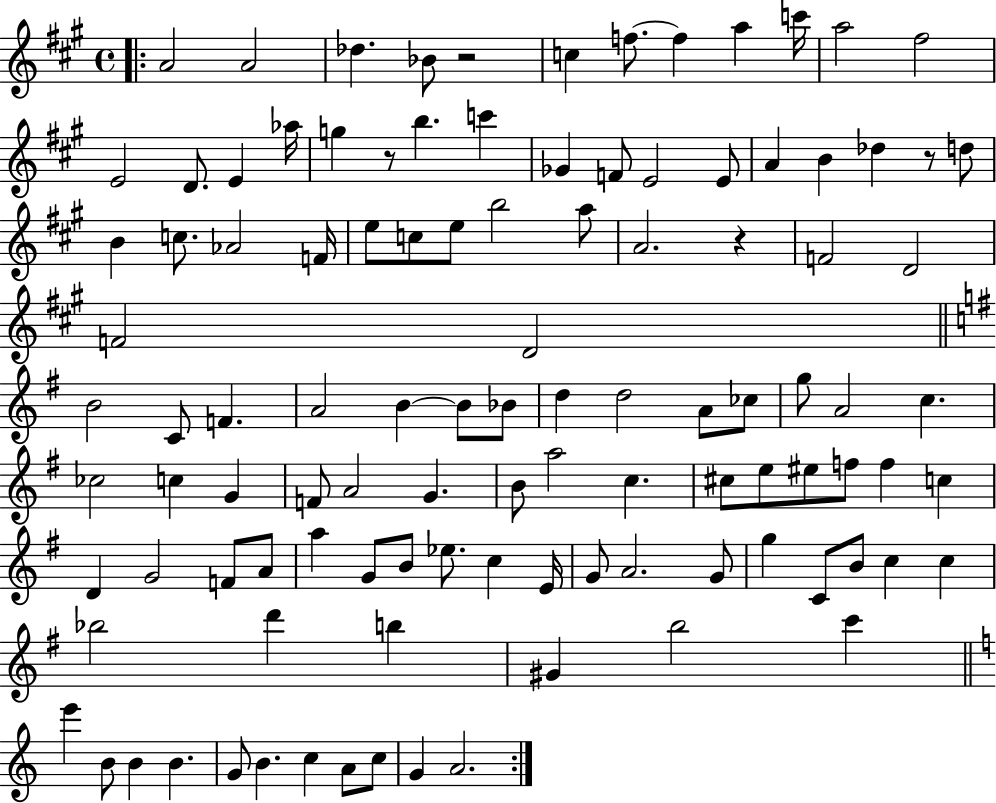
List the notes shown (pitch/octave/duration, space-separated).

A4/h A4/h Db5/q. Bb4/e R/h C5/q F5/e. F5/q A5/q C6/s A5/h F#5/h E4/h D4/e. E4/q Ab5/s G5/q R/e B5/q. C6/q Gb4/q F4/e E4/h E4/e A4/q B4/q Db5/q R/e D5/e B4/q C5/e. Ab4/h F4/s E5/e C5/e E5/e B5/h A5/e A4/h. R/q F4/h D4/h F4/h D4/h B4/h C4/e F4/q. A4/h B4/q B4/e Bb4/e D5/q D5/h A4/e Cb5/e G5/e A4/h C5/q. Cb5/h C5/q G4/q F4/e A4/h G4/q. B4/e A5/h C5/q. C#5/e E5/e E#5/e F5/e F5/q C5/q D4/q G4/h F4/e A4/e A5/q G4/e B4/e Eb5/e. C5/q E4/s G4/e A4/h. G4/e G5/q C4/e B4/e C5/q C5/q Bb5/h D6/q B5/q G#4/q B5/h C6/q E6/q B4/e B4/q B4/q. G4/e B4/q. C5/q A4/e C5/e G4/q A4/h.